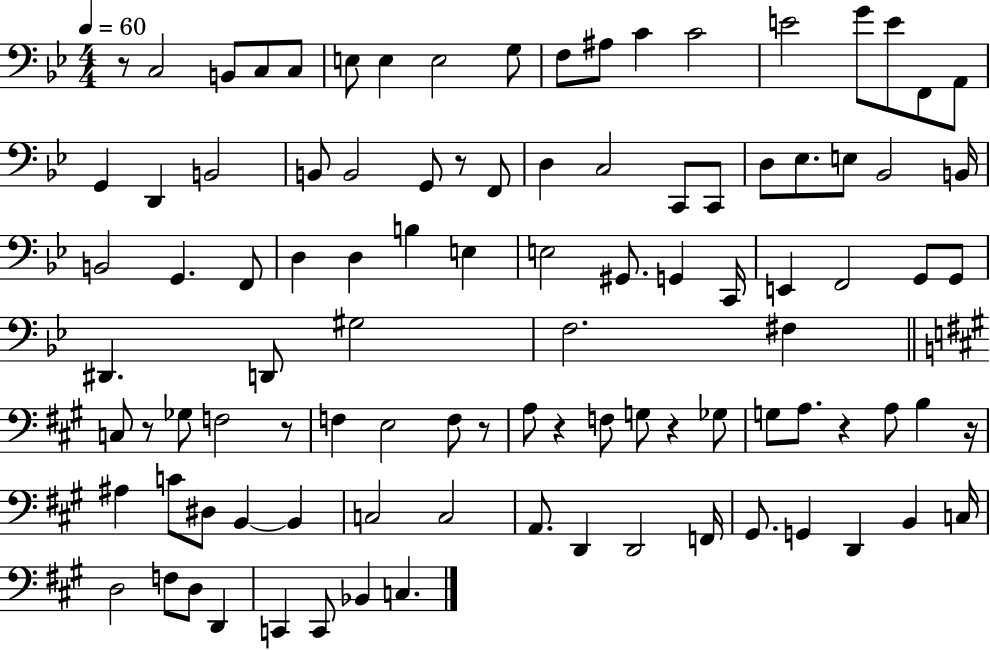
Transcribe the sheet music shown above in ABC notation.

X:1
T:
M:4/4
L:1/8
Q:1/4=60
K:Bb clef=bass
z C,4 =B,, C, C, | =E, =E,2 =E,4 G, | F, ^A, C2 C4 | =E4 G =E F,, A,, |
G,,2 D,,2 =B,,4 | =B,, =B,,4 G,, z F,, | D,2 C,4 C,, C,, | D, E,3/2 =E, B,,4 =B,,/2 |
=B,,4 G,,3 F,, | D,2 D,2 =B,2 =E,2 | =E,4 ^G,,3/2 =G,,2 C,,/2 | =E,,2 F,,4 G,, G,, |
^D,,3 =D,, ^G,4 | F,6 ^F,2 ||
K:A clef=bass
=C, z _G, =F,4 z | =F,2 E,4 =F, z | A, z2 =F, =G, z2 _G, | =G, A,3/2 z2 A, B,2 z/2 |
^A,2 =C ^D, B,,2- B,,2 | =C,4 =C,4 | A,,3/2 D,,2 D,,4 =F,,/2 | G,,3/2 =G,,2 D,,2 B,,2 =C,/2 |
D,4 =F, D, D,,2 | =C,,2 =C,, _B,,2 =C,3 |]